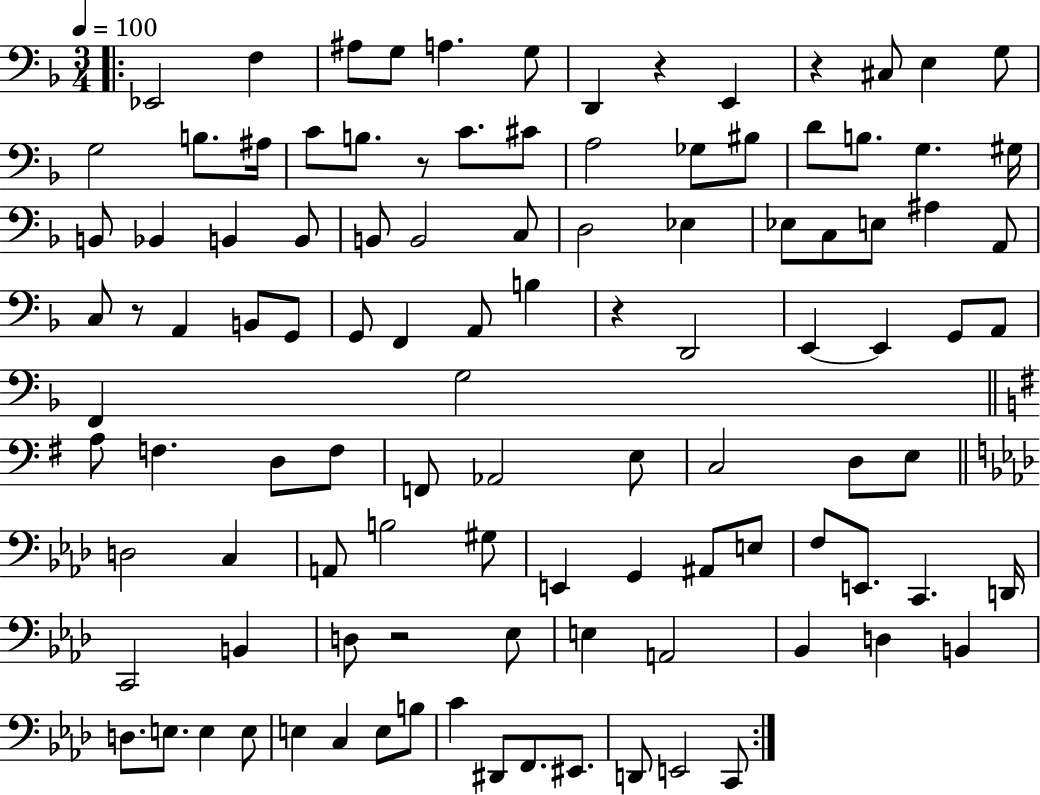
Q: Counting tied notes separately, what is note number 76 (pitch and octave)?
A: C2